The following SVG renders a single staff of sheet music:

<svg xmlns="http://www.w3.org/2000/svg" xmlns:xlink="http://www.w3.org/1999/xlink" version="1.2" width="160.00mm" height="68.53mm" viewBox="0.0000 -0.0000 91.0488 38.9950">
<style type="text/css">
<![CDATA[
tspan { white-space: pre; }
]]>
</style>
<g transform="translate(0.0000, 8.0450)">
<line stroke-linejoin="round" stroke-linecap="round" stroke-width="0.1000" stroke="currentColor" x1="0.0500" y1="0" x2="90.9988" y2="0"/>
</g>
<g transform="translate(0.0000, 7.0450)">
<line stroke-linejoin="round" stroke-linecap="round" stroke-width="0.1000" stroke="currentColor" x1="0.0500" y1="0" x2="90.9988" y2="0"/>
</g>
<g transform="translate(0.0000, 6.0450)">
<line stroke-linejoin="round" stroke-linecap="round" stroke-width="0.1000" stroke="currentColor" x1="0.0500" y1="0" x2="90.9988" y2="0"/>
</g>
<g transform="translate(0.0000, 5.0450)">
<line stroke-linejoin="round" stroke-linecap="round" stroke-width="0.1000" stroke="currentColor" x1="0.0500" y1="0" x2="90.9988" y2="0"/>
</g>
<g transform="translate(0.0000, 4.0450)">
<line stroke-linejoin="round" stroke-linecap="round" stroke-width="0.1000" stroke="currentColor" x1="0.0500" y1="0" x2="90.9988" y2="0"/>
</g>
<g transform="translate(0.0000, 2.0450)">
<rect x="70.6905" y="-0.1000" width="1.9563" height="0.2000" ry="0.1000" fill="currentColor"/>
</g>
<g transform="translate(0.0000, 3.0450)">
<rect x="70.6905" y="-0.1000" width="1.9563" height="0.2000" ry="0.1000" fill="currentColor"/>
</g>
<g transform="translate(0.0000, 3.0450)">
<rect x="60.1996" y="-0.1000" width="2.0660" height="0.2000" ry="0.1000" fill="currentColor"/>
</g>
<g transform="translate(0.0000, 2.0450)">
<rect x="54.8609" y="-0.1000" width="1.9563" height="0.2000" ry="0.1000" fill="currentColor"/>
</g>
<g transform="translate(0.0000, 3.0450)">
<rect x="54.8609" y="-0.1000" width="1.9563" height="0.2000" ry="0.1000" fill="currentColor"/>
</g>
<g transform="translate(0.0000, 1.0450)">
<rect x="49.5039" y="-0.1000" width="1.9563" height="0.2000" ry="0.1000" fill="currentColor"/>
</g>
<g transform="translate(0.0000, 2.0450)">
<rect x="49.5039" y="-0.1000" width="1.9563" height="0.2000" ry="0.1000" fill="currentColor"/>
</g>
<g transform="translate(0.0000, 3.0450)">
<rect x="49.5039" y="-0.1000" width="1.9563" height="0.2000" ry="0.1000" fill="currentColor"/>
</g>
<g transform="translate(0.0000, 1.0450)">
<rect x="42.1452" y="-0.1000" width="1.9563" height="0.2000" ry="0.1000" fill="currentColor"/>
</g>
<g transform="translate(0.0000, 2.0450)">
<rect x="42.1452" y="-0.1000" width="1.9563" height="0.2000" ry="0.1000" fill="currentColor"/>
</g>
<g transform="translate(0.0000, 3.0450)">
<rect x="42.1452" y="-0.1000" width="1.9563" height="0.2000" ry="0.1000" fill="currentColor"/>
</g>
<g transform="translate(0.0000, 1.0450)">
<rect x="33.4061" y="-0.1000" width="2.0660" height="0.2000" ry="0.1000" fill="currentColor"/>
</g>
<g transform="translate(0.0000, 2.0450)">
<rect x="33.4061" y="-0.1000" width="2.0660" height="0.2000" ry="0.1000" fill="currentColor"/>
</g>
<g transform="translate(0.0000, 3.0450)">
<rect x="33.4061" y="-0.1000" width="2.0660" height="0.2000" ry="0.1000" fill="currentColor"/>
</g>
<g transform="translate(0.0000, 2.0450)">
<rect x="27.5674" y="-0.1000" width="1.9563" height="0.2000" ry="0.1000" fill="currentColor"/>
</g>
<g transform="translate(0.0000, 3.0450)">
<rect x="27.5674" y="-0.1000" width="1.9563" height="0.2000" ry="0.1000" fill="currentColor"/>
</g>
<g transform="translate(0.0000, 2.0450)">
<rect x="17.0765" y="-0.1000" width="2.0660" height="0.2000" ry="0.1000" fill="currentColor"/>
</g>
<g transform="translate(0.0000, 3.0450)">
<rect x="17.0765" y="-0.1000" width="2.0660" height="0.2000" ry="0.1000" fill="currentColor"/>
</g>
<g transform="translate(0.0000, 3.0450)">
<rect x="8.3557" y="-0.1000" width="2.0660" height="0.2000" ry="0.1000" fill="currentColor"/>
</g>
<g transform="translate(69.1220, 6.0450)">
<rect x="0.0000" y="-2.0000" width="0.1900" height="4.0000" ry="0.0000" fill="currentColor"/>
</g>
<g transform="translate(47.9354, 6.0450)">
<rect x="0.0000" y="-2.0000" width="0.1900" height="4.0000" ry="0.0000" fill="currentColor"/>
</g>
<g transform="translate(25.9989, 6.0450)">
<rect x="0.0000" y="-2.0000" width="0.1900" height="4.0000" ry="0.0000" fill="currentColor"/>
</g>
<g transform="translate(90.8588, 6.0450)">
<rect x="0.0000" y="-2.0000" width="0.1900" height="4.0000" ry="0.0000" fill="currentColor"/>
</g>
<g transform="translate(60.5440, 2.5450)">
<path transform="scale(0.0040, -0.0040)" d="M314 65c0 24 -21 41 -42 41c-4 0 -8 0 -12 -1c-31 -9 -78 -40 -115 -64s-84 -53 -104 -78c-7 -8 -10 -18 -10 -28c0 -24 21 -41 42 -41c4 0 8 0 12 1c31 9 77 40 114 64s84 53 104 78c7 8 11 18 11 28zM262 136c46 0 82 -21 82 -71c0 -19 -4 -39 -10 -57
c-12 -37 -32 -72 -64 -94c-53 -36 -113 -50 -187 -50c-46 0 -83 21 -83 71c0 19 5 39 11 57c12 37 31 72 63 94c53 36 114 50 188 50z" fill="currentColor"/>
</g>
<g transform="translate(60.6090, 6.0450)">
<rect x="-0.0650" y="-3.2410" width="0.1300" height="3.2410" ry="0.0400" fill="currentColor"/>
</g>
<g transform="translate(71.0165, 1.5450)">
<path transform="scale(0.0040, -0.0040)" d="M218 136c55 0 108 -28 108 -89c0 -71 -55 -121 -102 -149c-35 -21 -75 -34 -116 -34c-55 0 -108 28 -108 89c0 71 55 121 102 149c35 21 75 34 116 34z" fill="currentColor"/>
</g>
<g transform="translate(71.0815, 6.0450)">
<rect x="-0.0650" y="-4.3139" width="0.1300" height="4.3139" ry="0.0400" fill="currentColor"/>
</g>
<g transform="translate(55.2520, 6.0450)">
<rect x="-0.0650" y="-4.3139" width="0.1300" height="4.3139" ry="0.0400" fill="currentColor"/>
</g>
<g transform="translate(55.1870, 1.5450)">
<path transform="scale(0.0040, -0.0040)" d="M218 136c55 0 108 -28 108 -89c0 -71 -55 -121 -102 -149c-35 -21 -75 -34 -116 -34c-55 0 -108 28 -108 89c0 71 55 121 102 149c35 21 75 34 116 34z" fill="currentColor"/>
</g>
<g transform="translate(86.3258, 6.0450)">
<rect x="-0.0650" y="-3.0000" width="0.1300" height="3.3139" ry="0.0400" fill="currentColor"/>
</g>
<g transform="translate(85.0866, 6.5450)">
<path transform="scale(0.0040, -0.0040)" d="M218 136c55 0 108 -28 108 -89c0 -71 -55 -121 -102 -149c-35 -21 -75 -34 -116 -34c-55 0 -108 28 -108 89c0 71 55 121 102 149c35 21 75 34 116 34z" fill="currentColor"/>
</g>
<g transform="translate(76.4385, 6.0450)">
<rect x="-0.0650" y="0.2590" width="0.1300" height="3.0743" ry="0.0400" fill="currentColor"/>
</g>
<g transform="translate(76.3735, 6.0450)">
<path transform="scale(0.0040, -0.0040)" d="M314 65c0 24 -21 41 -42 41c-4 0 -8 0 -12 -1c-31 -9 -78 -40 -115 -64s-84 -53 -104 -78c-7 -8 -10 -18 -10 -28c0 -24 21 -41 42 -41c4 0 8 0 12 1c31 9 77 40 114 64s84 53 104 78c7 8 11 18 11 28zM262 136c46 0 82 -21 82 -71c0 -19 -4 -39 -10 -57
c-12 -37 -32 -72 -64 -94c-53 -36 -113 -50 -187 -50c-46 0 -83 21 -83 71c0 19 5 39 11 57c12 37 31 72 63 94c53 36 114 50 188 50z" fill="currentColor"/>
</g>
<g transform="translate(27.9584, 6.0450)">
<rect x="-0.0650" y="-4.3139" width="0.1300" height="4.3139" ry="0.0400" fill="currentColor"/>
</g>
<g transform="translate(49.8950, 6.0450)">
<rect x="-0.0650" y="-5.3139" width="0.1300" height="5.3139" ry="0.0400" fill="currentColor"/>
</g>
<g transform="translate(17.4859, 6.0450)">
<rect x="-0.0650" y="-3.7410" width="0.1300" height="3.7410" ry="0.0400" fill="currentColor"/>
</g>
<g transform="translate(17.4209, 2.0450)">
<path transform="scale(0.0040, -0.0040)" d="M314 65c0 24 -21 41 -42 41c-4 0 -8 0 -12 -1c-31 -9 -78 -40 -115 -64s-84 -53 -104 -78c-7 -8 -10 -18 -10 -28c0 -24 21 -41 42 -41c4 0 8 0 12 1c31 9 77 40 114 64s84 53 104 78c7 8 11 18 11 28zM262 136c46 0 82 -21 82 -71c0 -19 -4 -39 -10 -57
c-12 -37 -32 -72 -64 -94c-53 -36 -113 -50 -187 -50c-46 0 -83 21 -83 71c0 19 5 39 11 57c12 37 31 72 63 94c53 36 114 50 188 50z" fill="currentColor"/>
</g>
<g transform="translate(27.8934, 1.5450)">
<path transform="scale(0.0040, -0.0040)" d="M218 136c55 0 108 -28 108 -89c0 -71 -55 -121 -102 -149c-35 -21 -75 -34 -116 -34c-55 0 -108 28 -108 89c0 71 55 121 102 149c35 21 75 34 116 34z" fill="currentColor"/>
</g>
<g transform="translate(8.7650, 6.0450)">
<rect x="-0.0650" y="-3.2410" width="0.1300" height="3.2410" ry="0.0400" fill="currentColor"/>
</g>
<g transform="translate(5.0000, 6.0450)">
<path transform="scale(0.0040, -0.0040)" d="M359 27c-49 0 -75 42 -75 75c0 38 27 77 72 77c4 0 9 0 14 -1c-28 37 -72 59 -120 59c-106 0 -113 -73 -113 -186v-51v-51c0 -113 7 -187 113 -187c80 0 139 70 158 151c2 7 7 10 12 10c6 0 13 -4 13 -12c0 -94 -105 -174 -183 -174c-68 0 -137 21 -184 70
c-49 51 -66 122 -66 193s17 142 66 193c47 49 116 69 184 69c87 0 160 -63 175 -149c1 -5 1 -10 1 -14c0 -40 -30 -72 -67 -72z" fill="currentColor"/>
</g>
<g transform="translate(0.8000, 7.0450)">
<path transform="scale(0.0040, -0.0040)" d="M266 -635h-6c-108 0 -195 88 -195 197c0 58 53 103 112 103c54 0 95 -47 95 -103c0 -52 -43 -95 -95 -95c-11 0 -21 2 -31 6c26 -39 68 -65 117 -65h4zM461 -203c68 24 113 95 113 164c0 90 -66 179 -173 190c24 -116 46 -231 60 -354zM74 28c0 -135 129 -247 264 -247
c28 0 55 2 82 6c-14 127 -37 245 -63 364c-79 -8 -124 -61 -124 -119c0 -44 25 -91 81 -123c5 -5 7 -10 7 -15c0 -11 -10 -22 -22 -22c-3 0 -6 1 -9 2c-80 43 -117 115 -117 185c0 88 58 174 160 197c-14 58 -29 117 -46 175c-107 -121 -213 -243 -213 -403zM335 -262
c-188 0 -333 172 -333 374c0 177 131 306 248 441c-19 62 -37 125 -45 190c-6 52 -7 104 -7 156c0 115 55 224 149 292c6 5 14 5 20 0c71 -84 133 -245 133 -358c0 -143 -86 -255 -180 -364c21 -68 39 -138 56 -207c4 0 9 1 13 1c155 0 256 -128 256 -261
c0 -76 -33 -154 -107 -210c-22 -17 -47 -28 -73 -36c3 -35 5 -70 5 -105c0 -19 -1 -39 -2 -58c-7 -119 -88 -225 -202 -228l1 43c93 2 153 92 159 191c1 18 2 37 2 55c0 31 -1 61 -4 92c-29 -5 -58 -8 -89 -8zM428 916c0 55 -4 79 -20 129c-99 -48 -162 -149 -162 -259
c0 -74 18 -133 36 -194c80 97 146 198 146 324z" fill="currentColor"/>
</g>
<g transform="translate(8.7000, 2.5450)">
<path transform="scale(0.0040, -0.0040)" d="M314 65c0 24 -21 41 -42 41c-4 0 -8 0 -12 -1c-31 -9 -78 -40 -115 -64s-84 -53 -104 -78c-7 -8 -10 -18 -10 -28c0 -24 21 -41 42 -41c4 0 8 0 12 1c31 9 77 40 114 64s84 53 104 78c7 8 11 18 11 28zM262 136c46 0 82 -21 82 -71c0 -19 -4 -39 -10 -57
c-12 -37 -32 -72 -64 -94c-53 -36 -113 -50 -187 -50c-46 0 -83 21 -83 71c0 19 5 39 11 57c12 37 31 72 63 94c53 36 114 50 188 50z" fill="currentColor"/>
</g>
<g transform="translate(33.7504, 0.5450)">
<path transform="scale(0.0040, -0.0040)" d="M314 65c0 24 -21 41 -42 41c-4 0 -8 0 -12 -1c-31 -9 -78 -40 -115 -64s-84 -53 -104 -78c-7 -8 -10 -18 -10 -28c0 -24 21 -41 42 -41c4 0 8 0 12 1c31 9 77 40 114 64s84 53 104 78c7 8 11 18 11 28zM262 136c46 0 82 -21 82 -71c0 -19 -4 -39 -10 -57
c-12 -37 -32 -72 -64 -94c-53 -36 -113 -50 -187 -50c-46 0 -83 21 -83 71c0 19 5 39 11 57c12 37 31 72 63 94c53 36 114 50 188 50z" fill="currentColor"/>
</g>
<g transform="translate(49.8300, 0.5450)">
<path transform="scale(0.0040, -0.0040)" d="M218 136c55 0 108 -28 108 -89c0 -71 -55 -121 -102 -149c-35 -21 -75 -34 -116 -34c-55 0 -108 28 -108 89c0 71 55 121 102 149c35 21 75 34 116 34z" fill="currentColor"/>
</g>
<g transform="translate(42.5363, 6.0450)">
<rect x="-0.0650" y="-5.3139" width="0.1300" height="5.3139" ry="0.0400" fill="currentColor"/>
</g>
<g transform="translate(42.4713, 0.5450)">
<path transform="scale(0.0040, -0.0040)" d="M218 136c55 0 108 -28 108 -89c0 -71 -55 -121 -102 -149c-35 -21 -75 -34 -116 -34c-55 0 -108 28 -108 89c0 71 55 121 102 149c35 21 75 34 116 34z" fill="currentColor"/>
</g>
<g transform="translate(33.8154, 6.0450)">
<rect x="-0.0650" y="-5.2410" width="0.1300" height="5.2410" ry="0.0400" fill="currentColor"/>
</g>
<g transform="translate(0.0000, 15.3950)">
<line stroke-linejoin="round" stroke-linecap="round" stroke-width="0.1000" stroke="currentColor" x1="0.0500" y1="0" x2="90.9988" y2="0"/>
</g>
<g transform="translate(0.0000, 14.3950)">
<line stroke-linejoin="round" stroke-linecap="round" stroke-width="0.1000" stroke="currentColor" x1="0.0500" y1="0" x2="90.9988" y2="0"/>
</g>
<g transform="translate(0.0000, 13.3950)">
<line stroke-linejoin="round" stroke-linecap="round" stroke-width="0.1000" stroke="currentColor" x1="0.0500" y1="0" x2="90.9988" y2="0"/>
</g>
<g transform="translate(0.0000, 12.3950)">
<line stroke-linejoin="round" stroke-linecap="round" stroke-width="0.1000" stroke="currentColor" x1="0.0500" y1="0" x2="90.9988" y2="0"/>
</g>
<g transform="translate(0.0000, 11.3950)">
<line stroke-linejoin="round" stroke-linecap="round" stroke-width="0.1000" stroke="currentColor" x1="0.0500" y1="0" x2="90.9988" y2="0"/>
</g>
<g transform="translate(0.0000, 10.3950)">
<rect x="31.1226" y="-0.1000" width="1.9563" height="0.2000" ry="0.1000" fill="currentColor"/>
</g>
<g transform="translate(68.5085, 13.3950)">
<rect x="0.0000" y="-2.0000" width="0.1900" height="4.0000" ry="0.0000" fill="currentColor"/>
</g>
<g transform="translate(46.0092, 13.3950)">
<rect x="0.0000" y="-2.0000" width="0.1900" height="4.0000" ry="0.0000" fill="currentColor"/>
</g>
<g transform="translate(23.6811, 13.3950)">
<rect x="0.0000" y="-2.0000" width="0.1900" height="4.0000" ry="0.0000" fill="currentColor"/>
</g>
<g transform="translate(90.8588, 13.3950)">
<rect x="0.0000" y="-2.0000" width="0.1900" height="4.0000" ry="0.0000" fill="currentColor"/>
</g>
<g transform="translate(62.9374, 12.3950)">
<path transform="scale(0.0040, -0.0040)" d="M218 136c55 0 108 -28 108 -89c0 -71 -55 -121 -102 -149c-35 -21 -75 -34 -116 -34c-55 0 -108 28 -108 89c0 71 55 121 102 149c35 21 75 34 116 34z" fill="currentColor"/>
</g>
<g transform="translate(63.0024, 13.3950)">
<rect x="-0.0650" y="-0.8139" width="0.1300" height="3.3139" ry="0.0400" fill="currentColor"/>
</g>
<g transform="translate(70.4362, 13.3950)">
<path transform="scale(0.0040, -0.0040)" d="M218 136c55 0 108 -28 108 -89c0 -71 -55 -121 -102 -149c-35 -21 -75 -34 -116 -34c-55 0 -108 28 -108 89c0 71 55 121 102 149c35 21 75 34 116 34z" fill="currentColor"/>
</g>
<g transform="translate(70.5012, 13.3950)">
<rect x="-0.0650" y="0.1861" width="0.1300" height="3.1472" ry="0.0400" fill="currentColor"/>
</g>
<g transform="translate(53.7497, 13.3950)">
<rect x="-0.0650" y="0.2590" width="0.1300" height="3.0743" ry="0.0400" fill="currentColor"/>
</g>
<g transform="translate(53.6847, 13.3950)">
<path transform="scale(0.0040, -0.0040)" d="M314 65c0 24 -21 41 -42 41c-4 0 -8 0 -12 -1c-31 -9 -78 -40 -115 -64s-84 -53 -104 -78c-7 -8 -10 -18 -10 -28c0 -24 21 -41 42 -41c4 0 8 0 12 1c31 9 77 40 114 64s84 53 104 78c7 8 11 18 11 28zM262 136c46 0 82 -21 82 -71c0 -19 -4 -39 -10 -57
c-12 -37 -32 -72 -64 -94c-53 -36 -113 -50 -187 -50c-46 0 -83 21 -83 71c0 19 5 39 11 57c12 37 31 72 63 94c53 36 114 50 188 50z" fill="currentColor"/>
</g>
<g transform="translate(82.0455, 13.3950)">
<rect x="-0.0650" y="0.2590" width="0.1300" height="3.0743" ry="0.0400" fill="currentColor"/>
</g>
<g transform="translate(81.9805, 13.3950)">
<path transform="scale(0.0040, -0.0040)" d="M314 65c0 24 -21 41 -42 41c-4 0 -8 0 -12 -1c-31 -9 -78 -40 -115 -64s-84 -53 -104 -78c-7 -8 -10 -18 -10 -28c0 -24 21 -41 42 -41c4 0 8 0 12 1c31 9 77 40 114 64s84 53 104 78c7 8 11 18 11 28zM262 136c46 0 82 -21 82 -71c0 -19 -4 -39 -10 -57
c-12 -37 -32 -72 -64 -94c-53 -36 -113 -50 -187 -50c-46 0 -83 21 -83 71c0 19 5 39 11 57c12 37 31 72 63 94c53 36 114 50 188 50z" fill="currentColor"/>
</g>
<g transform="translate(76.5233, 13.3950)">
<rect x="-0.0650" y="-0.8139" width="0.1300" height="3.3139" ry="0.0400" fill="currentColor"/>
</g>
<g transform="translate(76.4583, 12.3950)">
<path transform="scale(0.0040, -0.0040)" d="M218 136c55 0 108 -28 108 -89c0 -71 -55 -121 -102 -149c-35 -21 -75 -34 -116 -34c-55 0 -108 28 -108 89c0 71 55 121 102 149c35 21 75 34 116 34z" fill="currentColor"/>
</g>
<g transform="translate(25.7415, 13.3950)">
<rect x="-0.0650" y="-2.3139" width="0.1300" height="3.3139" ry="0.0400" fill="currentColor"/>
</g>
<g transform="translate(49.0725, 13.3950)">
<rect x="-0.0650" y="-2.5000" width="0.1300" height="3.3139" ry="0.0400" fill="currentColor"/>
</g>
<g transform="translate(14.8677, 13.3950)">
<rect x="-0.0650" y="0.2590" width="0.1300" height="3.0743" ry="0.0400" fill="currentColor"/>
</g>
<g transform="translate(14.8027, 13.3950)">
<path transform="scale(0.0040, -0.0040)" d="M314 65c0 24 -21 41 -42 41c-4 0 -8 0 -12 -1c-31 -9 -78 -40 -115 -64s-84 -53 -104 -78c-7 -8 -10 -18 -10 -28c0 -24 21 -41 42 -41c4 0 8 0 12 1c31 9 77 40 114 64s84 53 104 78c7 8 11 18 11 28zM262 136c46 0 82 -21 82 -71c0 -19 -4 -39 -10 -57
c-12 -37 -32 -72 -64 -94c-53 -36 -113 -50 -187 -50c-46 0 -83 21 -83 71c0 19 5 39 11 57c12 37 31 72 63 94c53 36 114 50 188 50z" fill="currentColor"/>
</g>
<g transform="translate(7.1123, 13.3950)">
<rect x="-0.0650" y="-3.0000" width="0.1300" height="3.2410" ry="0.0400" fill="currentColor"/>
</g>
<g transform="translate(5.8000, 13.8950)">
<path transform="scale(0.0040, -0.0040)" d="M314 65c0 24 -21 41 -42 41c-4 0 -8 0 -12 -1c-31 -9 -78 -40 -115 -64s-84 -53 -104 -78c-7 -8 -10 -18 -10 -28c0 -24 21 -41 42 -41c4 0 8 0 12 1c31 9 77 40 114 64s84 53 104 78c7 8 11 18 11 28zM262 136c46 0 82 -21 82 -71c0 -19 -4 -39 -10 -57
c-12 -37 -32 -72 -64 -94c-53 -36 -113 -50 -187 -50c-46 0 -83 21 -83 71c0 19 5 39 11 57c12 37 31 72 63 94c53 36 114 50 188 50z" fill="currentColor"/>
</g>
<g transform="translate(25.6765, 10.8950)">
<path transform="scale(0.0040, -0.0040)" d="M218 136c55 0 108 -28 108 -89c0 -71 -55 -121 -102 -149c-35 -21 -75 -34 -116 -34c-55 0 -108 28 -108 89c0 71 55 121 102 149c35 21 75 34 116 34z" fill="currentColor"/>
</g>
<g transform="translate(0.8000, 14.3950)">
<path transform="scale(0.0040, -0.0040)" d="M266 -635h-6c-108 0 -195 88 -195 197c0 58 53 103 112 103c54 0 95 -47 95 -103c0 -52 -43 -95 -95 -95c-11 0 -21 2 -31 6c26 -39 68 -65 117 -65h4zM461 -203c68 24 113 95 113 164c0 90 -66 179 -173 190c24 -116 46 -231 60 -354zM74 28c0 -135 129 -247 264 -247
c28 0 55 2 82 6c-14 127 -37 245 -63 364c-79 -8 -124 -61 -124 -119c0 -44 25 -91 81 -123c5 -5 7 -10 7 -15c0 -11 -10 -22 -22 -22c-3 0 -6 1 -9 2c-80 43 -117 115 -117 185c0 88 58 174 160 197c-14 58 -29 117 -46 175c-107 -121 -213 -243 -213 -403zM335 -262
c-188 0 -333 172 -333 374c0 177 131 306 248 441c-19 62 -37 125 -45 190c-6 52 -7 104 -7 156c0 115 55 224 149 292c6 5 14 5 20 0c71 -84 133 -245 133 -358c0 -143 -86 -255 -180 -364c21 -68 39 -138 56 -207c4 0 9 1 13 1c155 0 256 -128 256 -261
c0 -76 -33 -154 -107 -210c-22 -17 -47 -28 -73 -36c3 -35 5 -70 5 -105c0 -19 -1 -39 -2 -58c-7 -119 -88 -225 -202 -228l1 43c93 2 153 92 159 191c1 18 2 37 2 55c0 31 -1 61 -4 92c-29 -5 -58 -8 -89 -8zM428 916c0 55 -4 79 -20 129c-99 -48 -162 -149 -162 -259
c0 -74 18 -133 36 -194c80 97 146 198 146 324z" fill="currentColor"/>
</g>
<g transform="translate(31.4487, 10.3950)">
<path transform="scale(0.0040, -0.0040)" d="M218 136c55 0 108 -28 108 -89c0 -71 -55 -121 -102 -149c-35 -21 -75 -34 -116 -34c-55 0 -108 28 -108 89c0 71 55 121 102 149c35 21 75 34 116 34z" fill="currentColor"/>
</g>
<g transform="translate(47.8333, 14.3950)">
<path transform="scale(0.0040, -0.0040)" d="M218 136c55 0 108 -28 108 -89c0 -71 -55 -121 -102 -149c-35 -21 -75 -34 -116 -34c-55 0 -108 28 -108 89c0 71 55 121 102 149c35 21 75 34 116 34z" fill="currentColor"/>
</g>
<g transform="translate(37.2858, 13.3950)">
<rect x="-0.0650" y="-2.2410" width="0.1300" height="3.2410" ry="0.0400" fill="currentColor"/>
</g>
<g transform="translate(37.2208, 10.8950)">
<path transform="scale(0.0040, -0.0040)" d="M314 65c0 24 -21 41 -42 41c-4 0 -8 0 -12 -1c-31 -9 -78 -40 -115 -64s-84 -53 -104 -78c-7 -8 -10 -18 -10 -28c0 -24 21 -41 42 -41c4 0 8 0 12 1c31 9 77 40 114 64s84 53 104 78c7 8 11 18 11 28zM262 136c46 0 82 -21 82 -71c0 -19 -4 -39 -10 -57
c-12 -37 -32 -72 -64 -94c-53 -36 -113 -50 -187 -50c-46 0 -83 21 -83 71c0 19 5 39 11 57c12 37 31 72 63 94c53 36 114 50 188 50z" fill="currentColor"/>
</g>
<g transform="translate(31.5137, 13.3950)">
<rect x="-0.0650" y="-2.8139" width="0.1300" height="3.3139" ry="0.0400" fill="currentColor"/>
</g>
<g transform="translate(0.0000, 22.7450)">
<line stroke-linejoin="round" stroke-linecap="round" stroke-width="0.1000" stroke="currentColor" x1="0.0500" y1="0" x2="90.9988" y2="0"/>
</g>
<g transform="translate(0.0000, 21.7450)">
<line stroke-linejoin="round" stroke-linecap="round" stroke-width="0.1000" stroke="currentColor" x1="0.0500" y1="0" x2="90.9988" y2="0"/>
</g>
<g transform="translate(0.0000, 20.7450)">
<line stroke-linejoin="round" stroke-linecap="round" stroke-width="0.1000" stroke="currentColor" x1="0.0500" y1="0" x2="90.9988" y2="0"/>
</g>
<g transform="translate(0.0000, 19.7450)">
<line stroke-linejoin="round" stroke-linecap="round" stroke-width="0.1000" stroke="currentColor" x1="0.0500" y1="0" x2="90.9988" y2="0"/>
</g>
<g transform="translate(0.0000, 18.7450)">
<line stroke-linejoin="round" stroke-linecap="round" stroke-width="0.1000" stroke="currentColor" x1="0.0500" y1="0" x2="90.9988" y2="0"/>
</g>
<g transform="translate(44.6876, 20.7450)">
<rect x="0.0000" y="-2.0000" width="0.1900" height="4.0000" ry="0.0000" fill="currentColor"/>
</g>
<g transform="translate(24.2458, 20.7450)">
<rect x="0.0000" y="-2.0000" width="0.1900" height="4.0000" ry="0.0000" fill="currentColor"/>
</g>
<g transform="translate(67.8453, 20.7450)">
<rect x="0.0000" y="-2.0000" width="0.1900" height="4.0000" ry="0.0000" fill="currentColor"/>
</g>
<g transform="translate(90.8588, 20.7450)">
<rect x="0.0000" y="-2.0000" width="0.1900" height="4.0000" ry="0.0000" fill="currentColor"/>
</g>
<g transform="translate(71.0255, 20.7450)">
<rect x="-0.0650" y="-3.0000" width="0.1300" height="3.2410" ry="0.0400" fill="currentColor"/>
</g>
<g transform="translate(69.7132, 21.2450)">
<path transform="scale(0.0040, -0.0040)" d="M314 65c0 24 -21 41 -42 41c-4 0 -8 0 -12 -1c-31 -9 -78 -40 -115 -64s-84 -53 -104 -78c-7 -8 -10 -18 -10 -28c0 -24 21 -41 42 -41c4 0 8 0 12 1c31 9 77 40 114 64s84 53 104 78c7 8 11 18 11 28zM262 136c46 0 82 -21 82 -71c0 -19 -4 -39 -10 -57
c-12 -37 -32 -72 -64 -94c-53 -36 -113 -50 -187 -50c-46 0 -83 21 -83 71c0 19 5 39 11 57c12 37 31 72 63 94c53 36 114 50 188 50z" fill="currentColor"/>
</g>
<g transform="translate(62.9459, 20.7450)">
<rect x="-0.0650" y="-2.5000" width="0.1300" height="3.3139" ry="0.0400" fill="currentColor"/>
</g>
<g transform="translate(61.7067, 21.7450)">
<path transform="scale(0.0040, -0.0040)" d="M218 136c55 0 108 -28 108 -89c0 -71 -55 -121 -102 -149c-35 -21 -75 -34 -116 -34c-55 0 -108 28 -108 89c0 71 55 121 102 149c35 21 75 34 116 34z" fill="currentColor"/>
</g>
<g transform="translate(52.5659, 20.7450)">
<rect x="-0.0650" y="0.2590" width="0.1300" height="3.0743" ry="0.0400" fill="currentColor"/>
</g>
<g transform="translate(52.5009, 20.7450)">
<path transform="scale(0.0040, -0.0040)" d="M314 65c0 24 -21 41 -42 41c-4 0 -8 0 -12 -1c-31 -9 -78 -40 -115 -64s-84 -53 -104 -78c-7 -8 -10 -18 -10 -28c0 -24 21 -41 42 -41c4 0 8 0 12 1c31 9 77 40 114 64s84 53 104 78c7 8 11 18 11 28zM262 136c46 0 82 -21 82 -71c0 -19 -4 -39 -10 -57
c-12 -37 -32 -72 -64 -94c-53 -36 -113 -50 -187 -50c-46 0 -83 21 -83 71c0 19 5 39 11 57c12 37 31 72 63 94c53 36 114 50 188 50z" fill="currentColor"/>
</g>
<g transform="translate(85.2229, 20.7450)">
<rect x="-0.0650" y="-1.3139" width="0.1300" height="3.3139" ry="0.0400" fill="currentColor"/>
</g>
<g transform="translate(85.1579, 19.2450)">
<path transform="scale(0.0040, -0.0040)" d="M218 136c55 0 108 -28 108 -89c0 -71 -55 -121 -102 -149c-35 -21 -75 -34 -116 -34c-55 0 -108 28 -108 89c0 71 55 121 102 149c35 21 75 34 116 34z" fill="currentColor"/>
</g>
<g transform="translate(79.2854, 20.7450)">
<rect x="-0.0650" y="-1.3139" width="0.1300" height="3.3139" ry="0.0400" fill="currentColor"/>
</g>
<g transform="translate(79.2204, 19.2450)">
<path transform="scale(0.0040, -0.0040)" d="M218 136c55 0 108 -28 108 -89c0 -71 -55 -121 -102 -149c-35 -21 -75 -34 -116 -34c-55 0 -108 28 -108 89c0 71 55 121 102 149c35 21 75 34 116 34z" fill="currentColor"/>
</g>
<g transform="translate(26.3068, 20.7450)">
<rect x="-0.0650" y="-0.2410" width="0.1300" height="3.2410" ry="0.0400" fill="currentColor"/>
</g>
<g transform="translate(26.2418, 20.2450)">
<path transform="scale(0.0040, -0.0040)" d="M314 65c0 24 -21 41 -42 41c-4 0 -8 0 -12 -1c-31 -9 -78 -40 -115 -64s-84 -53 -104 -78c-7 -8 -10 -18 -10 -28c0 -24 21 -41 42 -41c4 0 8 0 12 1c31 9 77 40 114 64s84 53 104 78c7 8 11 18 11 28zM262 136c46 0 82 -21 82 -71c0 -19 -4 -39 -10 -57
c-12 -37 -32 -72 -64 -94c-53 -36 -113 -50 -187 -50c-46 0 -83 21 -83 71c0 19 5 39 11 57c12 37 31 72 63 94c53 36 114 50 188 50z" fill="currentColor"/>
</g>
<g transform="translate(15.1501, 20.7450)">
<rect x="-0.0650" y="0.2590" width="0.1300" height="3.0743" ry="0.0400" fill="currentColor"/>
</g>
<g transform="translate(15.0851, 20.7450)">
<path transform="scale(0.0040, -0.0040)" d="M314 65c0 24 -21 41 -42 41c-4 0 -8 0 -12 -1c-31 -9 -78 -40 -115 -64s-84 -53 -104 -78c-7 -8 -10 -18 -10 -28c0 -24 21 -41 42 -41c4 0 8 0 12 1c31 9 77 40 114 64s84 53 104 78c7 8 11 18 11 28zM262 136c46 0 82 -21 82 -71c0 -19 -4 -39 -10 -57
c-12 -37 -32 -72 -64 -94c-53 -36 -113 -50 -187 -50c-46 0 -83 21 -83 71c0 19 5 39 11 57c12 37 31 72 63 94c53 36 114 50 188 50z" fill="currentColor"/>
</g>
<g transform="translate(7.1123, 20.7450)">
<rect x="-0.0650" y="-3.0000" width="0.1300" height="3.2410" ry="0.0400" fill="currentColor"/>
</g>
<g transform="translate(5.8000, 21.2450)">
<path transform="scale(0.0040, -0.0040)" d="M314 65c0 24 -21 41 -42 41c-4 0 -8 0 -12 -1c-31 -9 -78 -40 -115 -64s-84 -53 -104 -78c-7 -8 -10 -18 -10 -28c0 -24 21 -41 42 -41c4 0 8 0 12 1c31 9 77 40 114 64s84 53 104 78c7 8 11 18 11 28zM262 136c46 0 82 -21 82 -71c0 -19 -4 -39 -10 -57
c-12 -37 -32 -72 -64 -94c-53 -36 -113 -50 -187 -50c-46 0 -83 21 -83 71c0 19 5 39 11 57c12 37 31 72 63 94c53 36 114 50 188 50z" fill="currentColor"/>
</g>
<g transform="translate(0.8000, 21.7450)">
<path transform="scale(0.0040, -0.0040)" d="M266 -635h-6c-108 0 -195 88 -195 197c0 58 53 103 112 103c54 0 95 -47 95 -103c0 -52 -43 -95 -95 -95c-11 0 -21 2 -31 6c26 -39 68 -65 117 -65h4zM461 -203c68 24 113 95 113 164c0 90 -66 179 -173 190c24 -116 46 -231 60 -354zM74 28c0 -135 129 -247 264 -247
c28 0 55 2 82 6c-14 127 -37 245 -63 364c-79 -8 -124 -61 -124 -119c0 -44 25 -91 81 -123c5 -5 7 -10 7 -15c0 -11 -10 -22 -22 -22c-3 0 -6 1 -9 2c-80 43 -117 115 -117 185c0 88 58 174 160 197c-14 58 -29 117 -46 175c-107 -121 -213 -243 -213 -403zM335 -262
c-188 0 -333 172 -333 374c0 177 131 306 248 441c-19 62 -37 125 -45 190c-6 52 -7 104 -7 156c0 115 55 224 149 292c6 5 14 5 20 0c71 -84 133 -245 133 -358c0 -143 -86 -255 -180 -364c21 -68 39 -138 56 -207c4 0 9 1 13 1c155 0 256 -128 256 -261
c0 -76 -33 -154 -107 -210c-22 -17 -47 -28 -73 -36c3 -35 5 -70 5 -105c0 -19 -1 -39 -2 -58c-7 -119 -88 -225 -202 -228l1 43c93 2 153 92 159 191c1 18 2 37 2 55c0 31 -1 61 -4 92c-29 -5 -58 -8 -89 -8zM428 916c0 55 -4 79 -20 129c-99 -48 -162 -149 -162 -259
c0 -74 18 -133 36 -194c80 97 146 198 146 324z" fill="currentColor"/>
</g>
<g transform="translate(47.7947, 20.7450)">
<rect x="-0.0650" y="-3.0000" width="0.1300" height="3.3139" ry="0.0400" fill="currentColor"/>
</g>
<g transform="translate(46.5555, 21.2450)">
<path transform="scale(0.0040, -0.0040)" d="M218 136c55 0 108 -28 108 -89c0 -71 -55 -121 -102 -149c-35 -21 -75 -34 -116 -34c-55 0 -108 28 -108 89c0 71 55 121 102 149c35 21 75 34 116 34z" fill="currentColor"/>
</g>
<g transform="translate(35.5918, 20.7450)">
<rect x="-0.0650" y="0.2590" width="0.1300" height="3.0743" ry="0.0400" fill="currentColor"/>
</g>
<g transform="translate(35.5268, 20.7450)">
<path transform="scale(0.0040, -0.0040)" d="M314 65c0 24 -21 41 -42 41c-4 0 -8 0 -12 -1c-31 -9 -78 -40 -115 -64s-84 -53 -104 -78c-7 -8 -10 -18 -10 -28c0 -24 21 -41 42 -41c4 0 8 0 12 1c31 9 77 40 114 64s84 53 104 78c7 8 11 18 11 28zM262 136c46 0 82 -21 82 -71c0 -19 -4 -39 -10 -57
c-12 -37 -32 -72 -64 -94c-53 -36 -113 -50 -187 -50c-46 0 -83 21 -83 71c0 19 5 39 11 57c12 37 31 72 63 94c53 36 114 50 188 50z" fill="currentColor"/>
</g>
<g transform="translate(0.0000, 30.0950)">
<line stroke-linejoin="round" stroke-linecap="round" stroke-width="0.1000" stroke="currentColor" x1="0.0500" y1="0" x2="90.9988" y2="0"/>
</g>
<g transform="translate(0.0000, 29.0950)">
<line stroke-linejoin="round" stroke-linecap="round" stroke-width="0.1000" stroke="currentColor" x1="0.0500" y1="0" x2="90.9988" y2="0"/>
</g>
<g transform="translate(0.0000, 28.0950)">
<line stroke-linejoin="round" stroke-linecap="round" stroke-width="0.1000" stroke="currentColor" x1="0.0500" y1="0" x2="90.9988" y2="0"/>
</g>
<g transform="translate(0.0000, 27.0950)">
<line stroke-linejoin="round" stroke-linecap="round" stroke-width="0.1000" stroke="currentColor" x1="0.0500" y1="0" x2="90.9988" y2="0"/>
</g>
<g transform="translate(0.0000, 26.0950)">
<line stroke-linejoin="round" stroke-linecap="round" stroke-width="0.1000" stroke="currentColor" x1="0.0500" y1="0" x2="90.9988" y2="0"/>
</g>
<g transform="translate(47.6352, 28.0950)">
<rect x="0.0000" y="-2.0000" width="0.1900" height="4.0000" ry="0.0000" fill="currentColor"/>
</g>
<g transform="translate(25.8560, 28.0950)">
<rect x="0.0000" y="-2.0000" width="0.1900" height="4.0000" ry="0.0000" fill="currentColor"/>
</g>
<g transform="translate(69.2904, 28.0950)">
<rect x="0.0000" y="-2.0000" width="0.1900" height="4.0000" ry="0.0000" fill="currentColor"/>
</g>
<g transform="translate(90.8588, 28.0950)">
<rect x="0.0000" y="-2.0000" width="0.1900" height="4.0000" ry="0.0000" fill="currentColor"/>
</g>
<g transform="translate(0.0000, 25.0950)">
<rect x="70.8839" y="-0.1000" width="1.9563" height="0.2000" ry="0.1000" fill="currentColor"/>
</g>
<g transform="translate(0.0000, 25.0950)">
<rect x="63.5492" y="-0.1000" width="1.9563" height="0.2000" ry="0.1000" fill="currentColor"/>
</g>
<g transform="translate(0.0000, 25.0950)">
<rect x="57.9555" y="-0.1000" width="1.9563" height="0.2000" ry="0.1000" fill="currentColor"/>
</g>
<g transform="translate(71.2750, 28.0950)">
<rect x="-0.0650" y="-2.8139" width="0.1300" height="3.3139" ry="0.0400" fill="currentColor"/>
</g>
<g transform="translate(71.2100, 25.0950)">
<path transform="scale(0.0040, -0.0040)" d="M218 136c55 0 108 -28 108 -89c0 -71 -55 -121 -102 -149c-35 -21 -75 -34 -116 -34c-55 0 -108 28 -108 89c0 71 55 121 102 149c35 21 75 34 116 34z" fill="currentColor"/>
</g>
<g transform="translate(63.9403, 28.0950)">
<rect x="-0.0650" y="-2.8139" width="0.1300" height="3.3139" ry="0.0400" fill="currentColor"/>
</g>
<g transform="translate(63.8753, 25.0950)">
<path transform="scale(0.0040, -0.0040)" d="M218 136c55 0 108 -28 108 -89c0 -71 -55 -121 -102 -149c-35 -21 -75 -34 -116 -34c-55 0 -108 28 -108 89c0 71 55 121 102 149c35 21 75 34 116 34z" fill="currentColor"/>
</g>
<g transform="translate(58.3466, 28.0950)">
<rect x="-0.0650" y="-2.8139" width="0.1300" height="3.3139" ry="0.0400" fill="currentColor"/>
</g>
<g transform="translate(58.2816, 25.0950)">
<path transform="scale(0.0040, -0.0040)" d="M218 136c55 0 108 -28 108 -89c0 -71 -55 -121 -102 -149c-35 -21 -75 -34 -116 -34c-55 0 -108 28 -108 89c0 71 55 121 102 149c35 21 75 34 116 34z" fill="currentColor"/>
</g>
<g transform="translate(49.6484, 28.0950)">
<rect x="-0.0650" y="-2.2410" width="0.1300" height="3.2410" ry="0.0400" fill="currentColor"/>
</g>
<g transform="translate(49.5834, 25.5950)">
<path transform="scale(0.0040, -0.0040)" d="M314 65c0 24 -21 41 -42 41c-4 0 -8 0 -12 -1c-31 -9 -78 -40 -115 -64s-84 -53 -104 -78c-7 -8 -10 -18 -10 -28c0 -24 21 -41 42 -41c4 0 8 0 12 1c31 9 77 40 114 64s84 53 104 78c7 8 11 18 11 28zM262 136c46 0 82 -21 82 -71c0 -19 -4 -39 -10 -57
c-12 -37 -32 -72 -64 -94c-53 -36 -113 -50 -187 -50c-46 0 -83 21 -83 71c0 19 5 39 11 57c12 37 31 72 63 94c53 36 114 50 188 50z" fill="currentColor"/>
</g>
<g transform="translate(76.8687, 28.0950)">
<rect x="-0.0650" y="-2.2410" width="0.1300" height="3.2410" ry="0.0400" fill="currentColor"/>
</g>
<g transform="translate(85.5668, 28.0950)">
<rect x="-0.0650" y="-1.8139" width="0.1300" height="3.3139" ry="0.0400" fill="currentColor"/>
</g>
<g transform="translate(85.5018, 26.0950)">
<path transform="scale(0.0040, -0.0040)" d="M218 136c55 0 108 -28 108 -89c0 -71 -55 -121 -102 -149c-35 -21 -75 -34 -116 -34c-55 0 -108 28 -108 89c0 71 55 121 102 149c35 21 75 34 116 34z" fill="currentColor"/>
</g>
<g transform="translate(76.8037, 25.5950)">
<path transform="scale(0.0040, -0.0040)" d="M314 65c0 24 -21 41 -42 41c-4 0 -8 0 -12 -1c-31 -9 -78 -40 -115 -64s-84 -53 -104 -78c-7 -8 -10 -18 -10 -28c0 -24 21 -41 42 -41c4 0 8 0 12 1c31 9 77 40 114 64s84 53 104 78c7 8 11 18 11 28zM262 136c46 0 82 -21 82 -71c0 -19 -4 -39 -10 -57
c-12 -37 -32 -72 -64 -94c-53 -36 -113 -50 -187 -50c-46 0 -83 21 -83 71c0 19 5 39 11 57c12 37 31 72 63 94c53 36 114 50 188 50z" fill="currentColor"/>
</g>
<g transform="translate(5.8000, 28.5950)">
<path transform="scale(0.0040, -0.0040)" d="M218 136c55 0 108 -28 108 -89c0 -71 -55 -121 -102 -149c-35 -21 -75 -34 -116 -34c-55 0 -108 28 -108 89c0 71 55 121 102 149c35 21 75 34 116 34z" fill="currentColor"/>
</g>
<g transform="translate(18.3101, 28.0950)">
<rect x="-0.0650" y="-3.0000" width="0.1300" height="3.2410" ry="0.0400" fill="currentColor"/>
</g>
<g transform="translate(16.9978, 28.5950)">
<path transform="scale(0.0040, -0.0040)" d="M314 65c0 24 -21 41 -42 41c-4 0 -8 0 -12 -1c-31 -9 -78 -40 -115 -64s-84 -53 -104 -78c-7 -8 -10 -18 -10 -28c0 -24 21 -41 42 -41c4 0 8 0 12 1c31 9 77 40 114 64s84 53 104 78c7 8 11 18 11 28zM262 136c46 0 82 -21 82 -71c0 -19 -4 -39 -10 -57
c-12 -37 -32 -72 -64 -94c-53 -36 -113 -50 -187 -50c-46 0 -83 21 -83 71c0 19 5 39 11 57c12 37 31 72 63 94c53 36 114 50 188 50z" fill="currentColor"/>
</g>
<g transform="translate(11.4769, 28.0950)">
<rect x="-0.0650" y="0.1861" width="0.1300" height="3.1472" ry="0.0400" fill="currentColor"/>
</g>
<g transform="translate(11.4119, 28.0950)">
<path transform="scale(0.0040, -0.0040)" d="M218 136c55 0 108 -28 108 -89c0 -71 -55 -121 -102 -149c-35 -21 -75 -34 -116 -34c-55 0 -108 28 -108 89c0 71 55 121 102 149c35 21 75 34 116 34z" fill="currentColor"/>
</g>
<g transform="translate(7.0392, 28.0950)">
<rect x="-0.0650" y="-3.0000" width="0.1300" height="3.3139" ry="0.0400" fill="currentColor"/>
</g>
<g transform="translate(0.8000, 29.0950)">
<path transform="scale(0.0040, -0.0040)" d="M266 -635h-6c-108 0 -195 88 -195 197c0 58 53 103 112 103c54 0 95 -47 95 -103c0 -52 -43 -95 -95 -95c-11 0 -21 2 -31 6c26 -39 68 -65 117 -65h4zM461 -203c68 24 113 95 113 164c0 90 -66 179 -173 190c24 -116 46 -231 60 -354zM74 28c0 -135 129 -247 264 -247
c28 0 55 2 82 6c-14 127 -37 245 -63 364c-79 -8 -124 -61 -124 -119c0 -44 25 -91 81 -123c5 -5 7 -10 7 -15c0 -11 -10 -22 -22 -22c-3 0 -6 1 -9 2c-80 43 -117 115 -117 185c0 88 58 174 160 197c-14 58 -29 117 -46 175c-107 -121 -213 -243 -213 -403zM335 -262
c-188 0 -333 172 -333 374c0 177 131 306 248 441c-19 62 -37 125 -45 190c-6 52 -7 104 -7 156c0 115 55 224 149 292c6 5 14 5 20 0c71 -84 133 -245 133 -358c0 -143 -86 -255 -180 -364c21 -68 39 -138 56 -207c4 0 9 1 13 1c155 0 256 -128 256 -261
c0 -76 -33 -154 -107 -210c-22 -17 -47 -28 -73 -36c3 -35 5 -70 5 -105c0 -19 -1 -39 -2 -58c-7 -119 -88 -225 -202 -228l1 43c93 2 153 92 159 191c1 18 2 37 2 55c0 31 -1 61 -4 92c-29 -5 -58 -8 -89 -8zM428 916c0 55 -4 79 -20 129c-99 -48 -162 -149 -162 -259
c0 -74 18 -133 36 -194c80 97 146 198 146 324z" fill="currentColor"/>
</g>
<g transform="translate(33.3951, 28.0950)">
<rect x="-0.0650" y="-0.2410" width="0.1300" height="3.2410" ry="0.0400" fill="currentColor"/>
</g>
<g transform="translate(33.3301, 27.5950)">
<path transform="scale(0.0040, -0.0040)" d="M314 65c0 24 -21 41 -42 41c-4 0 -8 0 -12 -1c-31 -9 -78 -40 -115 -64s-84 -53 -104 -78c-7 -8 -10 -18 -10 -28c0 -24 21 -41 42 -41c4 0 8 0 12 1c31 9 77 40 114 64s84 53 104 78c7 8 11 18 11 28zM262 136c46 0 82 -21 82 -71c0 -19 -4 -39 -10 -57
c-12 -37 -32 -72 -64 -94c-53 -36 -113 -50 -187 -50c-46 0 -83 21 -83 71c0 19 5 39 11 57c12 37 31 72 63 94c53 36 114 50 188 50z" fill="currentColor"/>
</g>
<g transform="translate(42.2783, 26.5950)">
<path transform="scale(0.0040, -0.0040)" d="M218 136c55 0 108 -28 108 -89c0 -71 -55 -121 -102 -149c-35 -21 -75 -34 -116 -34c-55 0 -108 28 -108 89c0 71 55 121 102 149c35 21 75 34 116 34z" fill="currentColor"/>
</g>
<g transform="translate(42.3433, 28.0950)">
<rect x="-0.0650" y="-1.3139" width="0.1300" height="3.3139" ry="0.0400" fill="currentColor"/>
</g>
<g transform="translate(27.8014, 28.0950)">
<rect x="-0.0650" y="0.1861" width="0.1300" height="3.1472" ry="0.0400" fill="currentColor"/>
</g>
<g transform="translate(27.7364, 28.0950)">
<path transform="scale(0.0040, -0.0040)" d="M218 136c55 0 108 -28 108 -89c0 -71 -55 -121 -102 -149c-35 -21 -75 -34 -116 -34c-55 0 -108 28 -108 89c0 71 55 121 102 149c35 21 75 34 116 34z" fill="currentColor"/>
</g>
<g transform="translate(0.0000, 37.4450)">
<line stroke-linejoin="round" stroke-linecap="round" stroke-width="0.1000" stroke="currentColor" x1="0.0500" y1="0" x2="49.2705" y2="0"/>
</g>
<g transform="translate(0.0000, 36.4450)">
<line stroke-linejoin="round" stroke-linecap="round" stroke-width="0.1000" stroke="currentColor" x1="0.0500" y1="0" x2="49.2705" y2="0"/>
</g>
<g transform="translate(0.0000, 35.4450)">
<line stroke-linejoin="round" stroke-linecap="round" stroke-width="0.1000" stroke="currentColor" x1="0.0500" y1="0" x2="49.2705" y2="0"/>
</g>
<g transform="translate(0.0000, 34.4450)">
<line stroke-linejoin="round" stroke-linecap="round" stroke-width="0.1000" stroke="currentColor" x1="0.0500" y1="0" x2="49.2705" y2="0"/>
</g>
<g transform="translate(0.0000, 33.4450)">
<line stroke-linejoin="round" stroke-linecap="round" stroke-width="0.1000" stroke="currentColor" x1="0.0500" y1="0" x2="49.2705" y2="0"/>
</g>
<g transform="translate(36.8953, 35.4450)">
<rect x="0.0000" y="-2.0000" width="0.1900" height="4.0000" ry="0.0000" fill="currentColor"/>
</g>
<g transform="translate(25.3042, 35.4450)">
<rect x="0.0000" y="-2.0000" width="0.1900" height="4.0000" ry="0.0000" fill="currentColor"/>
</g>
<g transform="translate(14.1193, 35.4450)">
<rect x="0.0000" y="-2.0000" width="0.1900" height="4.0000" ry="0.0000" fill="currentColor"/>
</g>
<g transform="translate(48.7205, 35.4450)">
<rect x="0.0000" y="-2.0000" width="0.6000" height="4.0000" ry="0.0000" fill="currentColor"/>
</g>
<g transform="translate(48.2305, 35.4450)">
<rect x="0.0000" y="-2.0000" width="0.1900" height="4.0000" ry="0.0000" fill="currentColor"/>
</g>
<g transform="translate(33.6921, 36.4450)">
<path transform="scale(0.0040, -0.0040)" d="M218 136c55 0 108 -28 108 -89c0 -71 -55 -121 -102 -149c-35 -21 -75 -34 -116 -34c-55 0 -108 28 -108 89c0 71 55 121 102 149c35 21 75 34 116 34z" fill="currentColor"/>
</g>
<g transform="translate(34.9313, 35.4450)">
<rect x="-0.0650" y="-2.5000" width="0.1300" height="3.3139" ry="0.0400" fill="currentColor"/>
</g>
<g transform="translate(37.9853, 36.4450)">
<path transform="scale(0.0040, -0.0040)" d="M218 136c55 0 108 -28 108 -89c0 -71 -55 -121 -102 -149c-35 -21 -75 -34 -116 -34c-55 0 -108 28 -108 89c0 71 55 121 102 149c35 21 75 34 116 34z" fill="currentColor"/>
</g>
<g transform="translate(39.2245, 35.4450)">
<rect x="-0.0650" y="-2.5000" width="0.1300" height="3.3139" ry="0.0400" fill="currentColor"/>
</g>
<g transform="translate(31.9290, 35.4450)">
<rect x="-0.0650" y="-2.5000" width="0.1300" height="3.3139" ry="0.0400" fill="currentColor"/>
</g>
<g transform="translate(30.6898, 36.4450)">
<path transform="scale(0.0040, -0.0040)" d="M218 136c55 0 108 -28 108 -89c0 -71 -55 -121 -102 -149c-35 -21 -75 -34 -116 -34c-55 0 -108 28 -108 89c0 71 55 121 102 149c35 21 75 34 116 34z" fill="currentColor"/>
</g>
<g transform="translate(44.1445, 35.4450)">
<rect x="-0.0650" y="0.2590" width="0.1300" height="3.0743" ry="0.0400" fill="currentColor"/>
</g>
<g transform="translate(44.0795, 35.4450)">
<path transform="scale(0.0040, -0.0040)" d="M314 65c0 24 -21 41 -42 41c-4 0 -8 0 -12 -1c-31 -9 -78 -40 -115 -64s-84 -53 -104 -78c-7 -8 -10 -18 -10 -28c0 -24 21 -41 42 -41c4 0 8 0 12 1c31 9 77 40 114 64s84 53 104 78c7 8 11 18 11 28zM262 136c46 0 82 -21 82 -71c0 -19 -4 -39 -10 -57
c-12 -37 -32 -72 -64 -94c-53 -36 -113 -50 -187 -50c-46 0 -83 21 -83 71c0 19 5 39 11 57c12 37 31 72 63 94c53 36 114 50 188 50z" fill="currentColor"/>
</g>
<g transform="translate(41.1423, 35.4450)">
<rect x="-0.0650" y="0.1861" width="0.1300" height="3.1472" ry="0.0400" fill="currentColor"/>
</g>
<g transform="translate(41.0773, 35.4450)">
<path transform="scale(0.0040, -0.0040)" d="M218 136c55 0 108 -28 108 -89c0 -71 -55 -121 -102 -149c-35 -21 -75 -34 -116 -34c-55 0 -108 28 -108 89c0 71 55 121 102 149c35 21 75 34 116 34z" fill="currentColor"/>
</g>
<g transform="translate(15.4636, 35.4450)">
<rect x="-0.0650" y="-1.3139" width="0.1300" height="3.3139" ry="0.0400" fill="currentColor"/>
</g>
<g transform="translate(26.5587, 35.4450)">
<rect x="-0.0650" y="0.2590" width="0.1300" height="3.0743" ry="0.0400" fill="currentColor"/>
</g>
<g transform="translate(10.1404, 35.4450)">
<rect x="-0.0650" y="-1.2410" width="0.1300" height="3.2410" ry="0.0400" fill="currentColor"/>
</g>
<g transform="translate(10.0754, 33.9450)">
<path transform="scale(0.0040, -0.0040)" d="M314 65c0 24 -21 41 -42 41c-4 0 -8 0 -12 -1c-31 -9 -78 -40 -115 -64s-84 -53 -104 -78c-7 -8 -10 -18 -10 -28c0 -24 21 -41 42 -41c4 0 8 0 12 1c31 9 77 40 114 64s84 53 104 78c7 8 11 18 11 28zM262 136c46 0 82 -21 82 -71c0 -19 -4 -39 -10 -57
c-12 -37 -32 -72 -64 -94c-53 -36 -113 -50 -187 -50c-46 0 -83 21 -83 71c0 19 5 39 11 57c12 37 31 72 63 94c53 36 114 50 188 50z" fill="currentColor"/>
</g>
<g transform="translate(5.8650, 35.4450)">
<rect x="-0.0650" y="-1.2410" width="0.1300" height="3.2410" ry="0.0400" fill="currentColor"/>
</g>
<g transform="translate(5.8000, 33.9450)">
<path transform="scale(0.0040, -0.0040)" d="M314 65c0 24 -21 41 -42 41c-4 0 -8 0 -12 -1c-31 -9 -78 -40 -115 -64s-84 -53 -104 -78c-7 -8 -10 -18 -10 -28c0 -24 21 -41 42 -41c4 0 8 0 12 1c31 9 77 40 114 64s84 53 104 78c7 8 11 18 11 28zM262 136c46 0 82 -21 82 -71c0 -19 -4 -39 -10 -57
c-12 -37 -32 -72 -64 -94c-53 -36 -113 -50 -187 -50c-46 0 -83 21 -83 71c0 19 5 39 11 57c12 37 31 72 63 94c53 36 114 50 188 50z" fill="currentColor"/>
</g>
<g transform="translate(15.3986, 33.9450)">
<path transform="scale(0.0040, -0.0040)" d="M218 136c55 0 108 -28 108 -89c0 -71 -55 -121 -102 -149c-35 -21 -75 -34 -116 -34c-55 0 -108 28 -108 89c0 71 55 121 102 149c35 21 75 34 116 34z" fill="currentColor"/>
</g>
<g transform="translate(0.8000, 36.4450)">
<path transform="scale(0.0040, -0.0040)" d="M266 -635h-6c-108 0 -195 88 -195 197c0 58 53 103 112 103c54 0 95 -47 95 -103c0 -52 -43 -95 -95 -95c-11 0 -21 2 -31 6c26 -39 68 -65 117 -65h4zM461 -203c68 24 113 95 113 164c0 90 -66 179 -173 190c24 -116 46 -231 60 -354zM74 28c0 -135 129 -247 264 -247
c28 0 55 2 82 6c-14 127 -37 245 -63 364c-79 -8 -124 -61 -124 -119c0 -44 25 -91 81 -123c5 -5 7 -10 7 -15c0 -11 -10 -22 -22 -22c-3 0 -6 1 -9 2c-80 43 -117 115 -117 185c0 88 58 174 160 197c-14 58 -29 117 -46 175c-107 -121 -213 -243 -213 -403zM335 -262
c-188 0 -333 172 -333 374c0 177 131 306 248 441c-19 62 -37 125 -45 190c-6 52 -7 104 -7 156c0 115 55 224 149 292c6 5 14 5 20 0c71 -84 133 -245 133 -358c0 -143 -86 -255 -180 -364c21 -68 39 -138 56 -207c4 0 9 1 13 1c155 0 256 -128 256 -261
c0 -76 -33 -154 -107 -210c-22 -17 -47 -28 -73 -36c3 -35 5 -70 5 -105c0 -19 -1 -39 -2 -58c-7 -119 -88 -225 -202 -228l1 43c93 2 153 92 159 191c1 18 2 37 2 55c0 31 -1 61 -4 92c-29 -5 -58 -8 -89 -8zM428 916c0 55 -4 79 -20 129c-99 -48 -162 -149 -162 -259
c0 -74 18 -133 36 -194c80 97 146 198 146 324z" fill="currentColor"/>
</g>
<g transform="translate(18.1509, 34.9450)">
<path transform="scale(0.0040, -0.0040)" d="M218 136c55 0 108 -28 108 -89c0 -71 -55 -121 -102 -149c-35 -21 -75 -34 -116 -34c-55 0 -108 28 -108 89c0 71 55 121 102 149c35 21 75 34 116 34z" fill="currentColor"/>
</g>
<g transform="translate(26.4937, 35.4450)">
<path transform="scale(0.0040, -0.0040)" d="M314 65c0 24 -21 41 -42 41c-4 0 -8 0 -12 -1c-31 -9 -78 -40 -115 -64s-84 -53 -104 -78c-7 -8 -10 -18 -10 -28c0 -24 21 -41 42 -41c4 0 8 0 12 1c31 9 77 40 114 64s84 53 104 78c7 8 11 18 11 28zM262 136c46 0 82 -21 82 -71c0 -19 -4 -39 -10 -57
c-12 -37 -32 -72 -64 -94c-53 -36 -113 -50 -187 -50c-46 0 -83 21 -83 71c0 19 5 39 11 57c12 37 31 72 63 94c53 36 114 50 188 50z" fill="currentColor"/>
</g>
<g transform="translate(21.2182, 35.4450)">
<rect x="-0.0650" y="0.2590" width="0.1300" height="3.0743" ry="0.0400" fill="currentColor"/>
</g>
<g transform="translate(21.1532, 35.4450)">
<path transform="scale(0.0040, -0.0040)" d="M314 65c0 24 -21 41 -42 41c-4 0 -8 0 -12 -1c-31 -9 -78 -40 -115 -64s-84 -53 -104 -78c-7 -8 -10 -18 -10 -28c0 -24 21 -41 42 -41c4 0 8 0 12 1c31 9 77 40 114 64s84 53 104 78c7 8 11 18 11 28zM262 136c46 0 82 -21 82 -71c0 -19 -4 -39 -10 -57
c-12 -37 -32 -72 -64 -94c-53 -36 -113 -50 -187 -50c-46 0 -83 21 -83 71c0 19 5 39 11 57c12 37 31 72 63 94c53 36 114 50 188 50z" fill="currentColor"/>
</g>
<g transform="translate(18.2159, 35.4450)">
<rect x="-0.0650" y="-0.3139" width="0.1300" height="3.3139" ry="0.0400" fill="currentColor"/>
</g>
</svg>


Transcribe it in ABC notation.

X:1
T:
M:C
L:1/8
K:C
b4 c'4 | d'2 f'4 f'2 | f'2 d'2 b4 | d'2 B4 A2 |
A4 B4 | g2 a2 g4 | G2 B4 d2 | B2 d2 B4 |
A4 B4 | c4 B4 | A2 B4 G2 | A4 e2 e2 |
A2 B2 A4 | B2 c4 e2 | g4 a2 a2 | a2 g4 f2 |
e4 e4 | e2 c2 B4 | B4 G2 G2 | G2 B2 B4 |]